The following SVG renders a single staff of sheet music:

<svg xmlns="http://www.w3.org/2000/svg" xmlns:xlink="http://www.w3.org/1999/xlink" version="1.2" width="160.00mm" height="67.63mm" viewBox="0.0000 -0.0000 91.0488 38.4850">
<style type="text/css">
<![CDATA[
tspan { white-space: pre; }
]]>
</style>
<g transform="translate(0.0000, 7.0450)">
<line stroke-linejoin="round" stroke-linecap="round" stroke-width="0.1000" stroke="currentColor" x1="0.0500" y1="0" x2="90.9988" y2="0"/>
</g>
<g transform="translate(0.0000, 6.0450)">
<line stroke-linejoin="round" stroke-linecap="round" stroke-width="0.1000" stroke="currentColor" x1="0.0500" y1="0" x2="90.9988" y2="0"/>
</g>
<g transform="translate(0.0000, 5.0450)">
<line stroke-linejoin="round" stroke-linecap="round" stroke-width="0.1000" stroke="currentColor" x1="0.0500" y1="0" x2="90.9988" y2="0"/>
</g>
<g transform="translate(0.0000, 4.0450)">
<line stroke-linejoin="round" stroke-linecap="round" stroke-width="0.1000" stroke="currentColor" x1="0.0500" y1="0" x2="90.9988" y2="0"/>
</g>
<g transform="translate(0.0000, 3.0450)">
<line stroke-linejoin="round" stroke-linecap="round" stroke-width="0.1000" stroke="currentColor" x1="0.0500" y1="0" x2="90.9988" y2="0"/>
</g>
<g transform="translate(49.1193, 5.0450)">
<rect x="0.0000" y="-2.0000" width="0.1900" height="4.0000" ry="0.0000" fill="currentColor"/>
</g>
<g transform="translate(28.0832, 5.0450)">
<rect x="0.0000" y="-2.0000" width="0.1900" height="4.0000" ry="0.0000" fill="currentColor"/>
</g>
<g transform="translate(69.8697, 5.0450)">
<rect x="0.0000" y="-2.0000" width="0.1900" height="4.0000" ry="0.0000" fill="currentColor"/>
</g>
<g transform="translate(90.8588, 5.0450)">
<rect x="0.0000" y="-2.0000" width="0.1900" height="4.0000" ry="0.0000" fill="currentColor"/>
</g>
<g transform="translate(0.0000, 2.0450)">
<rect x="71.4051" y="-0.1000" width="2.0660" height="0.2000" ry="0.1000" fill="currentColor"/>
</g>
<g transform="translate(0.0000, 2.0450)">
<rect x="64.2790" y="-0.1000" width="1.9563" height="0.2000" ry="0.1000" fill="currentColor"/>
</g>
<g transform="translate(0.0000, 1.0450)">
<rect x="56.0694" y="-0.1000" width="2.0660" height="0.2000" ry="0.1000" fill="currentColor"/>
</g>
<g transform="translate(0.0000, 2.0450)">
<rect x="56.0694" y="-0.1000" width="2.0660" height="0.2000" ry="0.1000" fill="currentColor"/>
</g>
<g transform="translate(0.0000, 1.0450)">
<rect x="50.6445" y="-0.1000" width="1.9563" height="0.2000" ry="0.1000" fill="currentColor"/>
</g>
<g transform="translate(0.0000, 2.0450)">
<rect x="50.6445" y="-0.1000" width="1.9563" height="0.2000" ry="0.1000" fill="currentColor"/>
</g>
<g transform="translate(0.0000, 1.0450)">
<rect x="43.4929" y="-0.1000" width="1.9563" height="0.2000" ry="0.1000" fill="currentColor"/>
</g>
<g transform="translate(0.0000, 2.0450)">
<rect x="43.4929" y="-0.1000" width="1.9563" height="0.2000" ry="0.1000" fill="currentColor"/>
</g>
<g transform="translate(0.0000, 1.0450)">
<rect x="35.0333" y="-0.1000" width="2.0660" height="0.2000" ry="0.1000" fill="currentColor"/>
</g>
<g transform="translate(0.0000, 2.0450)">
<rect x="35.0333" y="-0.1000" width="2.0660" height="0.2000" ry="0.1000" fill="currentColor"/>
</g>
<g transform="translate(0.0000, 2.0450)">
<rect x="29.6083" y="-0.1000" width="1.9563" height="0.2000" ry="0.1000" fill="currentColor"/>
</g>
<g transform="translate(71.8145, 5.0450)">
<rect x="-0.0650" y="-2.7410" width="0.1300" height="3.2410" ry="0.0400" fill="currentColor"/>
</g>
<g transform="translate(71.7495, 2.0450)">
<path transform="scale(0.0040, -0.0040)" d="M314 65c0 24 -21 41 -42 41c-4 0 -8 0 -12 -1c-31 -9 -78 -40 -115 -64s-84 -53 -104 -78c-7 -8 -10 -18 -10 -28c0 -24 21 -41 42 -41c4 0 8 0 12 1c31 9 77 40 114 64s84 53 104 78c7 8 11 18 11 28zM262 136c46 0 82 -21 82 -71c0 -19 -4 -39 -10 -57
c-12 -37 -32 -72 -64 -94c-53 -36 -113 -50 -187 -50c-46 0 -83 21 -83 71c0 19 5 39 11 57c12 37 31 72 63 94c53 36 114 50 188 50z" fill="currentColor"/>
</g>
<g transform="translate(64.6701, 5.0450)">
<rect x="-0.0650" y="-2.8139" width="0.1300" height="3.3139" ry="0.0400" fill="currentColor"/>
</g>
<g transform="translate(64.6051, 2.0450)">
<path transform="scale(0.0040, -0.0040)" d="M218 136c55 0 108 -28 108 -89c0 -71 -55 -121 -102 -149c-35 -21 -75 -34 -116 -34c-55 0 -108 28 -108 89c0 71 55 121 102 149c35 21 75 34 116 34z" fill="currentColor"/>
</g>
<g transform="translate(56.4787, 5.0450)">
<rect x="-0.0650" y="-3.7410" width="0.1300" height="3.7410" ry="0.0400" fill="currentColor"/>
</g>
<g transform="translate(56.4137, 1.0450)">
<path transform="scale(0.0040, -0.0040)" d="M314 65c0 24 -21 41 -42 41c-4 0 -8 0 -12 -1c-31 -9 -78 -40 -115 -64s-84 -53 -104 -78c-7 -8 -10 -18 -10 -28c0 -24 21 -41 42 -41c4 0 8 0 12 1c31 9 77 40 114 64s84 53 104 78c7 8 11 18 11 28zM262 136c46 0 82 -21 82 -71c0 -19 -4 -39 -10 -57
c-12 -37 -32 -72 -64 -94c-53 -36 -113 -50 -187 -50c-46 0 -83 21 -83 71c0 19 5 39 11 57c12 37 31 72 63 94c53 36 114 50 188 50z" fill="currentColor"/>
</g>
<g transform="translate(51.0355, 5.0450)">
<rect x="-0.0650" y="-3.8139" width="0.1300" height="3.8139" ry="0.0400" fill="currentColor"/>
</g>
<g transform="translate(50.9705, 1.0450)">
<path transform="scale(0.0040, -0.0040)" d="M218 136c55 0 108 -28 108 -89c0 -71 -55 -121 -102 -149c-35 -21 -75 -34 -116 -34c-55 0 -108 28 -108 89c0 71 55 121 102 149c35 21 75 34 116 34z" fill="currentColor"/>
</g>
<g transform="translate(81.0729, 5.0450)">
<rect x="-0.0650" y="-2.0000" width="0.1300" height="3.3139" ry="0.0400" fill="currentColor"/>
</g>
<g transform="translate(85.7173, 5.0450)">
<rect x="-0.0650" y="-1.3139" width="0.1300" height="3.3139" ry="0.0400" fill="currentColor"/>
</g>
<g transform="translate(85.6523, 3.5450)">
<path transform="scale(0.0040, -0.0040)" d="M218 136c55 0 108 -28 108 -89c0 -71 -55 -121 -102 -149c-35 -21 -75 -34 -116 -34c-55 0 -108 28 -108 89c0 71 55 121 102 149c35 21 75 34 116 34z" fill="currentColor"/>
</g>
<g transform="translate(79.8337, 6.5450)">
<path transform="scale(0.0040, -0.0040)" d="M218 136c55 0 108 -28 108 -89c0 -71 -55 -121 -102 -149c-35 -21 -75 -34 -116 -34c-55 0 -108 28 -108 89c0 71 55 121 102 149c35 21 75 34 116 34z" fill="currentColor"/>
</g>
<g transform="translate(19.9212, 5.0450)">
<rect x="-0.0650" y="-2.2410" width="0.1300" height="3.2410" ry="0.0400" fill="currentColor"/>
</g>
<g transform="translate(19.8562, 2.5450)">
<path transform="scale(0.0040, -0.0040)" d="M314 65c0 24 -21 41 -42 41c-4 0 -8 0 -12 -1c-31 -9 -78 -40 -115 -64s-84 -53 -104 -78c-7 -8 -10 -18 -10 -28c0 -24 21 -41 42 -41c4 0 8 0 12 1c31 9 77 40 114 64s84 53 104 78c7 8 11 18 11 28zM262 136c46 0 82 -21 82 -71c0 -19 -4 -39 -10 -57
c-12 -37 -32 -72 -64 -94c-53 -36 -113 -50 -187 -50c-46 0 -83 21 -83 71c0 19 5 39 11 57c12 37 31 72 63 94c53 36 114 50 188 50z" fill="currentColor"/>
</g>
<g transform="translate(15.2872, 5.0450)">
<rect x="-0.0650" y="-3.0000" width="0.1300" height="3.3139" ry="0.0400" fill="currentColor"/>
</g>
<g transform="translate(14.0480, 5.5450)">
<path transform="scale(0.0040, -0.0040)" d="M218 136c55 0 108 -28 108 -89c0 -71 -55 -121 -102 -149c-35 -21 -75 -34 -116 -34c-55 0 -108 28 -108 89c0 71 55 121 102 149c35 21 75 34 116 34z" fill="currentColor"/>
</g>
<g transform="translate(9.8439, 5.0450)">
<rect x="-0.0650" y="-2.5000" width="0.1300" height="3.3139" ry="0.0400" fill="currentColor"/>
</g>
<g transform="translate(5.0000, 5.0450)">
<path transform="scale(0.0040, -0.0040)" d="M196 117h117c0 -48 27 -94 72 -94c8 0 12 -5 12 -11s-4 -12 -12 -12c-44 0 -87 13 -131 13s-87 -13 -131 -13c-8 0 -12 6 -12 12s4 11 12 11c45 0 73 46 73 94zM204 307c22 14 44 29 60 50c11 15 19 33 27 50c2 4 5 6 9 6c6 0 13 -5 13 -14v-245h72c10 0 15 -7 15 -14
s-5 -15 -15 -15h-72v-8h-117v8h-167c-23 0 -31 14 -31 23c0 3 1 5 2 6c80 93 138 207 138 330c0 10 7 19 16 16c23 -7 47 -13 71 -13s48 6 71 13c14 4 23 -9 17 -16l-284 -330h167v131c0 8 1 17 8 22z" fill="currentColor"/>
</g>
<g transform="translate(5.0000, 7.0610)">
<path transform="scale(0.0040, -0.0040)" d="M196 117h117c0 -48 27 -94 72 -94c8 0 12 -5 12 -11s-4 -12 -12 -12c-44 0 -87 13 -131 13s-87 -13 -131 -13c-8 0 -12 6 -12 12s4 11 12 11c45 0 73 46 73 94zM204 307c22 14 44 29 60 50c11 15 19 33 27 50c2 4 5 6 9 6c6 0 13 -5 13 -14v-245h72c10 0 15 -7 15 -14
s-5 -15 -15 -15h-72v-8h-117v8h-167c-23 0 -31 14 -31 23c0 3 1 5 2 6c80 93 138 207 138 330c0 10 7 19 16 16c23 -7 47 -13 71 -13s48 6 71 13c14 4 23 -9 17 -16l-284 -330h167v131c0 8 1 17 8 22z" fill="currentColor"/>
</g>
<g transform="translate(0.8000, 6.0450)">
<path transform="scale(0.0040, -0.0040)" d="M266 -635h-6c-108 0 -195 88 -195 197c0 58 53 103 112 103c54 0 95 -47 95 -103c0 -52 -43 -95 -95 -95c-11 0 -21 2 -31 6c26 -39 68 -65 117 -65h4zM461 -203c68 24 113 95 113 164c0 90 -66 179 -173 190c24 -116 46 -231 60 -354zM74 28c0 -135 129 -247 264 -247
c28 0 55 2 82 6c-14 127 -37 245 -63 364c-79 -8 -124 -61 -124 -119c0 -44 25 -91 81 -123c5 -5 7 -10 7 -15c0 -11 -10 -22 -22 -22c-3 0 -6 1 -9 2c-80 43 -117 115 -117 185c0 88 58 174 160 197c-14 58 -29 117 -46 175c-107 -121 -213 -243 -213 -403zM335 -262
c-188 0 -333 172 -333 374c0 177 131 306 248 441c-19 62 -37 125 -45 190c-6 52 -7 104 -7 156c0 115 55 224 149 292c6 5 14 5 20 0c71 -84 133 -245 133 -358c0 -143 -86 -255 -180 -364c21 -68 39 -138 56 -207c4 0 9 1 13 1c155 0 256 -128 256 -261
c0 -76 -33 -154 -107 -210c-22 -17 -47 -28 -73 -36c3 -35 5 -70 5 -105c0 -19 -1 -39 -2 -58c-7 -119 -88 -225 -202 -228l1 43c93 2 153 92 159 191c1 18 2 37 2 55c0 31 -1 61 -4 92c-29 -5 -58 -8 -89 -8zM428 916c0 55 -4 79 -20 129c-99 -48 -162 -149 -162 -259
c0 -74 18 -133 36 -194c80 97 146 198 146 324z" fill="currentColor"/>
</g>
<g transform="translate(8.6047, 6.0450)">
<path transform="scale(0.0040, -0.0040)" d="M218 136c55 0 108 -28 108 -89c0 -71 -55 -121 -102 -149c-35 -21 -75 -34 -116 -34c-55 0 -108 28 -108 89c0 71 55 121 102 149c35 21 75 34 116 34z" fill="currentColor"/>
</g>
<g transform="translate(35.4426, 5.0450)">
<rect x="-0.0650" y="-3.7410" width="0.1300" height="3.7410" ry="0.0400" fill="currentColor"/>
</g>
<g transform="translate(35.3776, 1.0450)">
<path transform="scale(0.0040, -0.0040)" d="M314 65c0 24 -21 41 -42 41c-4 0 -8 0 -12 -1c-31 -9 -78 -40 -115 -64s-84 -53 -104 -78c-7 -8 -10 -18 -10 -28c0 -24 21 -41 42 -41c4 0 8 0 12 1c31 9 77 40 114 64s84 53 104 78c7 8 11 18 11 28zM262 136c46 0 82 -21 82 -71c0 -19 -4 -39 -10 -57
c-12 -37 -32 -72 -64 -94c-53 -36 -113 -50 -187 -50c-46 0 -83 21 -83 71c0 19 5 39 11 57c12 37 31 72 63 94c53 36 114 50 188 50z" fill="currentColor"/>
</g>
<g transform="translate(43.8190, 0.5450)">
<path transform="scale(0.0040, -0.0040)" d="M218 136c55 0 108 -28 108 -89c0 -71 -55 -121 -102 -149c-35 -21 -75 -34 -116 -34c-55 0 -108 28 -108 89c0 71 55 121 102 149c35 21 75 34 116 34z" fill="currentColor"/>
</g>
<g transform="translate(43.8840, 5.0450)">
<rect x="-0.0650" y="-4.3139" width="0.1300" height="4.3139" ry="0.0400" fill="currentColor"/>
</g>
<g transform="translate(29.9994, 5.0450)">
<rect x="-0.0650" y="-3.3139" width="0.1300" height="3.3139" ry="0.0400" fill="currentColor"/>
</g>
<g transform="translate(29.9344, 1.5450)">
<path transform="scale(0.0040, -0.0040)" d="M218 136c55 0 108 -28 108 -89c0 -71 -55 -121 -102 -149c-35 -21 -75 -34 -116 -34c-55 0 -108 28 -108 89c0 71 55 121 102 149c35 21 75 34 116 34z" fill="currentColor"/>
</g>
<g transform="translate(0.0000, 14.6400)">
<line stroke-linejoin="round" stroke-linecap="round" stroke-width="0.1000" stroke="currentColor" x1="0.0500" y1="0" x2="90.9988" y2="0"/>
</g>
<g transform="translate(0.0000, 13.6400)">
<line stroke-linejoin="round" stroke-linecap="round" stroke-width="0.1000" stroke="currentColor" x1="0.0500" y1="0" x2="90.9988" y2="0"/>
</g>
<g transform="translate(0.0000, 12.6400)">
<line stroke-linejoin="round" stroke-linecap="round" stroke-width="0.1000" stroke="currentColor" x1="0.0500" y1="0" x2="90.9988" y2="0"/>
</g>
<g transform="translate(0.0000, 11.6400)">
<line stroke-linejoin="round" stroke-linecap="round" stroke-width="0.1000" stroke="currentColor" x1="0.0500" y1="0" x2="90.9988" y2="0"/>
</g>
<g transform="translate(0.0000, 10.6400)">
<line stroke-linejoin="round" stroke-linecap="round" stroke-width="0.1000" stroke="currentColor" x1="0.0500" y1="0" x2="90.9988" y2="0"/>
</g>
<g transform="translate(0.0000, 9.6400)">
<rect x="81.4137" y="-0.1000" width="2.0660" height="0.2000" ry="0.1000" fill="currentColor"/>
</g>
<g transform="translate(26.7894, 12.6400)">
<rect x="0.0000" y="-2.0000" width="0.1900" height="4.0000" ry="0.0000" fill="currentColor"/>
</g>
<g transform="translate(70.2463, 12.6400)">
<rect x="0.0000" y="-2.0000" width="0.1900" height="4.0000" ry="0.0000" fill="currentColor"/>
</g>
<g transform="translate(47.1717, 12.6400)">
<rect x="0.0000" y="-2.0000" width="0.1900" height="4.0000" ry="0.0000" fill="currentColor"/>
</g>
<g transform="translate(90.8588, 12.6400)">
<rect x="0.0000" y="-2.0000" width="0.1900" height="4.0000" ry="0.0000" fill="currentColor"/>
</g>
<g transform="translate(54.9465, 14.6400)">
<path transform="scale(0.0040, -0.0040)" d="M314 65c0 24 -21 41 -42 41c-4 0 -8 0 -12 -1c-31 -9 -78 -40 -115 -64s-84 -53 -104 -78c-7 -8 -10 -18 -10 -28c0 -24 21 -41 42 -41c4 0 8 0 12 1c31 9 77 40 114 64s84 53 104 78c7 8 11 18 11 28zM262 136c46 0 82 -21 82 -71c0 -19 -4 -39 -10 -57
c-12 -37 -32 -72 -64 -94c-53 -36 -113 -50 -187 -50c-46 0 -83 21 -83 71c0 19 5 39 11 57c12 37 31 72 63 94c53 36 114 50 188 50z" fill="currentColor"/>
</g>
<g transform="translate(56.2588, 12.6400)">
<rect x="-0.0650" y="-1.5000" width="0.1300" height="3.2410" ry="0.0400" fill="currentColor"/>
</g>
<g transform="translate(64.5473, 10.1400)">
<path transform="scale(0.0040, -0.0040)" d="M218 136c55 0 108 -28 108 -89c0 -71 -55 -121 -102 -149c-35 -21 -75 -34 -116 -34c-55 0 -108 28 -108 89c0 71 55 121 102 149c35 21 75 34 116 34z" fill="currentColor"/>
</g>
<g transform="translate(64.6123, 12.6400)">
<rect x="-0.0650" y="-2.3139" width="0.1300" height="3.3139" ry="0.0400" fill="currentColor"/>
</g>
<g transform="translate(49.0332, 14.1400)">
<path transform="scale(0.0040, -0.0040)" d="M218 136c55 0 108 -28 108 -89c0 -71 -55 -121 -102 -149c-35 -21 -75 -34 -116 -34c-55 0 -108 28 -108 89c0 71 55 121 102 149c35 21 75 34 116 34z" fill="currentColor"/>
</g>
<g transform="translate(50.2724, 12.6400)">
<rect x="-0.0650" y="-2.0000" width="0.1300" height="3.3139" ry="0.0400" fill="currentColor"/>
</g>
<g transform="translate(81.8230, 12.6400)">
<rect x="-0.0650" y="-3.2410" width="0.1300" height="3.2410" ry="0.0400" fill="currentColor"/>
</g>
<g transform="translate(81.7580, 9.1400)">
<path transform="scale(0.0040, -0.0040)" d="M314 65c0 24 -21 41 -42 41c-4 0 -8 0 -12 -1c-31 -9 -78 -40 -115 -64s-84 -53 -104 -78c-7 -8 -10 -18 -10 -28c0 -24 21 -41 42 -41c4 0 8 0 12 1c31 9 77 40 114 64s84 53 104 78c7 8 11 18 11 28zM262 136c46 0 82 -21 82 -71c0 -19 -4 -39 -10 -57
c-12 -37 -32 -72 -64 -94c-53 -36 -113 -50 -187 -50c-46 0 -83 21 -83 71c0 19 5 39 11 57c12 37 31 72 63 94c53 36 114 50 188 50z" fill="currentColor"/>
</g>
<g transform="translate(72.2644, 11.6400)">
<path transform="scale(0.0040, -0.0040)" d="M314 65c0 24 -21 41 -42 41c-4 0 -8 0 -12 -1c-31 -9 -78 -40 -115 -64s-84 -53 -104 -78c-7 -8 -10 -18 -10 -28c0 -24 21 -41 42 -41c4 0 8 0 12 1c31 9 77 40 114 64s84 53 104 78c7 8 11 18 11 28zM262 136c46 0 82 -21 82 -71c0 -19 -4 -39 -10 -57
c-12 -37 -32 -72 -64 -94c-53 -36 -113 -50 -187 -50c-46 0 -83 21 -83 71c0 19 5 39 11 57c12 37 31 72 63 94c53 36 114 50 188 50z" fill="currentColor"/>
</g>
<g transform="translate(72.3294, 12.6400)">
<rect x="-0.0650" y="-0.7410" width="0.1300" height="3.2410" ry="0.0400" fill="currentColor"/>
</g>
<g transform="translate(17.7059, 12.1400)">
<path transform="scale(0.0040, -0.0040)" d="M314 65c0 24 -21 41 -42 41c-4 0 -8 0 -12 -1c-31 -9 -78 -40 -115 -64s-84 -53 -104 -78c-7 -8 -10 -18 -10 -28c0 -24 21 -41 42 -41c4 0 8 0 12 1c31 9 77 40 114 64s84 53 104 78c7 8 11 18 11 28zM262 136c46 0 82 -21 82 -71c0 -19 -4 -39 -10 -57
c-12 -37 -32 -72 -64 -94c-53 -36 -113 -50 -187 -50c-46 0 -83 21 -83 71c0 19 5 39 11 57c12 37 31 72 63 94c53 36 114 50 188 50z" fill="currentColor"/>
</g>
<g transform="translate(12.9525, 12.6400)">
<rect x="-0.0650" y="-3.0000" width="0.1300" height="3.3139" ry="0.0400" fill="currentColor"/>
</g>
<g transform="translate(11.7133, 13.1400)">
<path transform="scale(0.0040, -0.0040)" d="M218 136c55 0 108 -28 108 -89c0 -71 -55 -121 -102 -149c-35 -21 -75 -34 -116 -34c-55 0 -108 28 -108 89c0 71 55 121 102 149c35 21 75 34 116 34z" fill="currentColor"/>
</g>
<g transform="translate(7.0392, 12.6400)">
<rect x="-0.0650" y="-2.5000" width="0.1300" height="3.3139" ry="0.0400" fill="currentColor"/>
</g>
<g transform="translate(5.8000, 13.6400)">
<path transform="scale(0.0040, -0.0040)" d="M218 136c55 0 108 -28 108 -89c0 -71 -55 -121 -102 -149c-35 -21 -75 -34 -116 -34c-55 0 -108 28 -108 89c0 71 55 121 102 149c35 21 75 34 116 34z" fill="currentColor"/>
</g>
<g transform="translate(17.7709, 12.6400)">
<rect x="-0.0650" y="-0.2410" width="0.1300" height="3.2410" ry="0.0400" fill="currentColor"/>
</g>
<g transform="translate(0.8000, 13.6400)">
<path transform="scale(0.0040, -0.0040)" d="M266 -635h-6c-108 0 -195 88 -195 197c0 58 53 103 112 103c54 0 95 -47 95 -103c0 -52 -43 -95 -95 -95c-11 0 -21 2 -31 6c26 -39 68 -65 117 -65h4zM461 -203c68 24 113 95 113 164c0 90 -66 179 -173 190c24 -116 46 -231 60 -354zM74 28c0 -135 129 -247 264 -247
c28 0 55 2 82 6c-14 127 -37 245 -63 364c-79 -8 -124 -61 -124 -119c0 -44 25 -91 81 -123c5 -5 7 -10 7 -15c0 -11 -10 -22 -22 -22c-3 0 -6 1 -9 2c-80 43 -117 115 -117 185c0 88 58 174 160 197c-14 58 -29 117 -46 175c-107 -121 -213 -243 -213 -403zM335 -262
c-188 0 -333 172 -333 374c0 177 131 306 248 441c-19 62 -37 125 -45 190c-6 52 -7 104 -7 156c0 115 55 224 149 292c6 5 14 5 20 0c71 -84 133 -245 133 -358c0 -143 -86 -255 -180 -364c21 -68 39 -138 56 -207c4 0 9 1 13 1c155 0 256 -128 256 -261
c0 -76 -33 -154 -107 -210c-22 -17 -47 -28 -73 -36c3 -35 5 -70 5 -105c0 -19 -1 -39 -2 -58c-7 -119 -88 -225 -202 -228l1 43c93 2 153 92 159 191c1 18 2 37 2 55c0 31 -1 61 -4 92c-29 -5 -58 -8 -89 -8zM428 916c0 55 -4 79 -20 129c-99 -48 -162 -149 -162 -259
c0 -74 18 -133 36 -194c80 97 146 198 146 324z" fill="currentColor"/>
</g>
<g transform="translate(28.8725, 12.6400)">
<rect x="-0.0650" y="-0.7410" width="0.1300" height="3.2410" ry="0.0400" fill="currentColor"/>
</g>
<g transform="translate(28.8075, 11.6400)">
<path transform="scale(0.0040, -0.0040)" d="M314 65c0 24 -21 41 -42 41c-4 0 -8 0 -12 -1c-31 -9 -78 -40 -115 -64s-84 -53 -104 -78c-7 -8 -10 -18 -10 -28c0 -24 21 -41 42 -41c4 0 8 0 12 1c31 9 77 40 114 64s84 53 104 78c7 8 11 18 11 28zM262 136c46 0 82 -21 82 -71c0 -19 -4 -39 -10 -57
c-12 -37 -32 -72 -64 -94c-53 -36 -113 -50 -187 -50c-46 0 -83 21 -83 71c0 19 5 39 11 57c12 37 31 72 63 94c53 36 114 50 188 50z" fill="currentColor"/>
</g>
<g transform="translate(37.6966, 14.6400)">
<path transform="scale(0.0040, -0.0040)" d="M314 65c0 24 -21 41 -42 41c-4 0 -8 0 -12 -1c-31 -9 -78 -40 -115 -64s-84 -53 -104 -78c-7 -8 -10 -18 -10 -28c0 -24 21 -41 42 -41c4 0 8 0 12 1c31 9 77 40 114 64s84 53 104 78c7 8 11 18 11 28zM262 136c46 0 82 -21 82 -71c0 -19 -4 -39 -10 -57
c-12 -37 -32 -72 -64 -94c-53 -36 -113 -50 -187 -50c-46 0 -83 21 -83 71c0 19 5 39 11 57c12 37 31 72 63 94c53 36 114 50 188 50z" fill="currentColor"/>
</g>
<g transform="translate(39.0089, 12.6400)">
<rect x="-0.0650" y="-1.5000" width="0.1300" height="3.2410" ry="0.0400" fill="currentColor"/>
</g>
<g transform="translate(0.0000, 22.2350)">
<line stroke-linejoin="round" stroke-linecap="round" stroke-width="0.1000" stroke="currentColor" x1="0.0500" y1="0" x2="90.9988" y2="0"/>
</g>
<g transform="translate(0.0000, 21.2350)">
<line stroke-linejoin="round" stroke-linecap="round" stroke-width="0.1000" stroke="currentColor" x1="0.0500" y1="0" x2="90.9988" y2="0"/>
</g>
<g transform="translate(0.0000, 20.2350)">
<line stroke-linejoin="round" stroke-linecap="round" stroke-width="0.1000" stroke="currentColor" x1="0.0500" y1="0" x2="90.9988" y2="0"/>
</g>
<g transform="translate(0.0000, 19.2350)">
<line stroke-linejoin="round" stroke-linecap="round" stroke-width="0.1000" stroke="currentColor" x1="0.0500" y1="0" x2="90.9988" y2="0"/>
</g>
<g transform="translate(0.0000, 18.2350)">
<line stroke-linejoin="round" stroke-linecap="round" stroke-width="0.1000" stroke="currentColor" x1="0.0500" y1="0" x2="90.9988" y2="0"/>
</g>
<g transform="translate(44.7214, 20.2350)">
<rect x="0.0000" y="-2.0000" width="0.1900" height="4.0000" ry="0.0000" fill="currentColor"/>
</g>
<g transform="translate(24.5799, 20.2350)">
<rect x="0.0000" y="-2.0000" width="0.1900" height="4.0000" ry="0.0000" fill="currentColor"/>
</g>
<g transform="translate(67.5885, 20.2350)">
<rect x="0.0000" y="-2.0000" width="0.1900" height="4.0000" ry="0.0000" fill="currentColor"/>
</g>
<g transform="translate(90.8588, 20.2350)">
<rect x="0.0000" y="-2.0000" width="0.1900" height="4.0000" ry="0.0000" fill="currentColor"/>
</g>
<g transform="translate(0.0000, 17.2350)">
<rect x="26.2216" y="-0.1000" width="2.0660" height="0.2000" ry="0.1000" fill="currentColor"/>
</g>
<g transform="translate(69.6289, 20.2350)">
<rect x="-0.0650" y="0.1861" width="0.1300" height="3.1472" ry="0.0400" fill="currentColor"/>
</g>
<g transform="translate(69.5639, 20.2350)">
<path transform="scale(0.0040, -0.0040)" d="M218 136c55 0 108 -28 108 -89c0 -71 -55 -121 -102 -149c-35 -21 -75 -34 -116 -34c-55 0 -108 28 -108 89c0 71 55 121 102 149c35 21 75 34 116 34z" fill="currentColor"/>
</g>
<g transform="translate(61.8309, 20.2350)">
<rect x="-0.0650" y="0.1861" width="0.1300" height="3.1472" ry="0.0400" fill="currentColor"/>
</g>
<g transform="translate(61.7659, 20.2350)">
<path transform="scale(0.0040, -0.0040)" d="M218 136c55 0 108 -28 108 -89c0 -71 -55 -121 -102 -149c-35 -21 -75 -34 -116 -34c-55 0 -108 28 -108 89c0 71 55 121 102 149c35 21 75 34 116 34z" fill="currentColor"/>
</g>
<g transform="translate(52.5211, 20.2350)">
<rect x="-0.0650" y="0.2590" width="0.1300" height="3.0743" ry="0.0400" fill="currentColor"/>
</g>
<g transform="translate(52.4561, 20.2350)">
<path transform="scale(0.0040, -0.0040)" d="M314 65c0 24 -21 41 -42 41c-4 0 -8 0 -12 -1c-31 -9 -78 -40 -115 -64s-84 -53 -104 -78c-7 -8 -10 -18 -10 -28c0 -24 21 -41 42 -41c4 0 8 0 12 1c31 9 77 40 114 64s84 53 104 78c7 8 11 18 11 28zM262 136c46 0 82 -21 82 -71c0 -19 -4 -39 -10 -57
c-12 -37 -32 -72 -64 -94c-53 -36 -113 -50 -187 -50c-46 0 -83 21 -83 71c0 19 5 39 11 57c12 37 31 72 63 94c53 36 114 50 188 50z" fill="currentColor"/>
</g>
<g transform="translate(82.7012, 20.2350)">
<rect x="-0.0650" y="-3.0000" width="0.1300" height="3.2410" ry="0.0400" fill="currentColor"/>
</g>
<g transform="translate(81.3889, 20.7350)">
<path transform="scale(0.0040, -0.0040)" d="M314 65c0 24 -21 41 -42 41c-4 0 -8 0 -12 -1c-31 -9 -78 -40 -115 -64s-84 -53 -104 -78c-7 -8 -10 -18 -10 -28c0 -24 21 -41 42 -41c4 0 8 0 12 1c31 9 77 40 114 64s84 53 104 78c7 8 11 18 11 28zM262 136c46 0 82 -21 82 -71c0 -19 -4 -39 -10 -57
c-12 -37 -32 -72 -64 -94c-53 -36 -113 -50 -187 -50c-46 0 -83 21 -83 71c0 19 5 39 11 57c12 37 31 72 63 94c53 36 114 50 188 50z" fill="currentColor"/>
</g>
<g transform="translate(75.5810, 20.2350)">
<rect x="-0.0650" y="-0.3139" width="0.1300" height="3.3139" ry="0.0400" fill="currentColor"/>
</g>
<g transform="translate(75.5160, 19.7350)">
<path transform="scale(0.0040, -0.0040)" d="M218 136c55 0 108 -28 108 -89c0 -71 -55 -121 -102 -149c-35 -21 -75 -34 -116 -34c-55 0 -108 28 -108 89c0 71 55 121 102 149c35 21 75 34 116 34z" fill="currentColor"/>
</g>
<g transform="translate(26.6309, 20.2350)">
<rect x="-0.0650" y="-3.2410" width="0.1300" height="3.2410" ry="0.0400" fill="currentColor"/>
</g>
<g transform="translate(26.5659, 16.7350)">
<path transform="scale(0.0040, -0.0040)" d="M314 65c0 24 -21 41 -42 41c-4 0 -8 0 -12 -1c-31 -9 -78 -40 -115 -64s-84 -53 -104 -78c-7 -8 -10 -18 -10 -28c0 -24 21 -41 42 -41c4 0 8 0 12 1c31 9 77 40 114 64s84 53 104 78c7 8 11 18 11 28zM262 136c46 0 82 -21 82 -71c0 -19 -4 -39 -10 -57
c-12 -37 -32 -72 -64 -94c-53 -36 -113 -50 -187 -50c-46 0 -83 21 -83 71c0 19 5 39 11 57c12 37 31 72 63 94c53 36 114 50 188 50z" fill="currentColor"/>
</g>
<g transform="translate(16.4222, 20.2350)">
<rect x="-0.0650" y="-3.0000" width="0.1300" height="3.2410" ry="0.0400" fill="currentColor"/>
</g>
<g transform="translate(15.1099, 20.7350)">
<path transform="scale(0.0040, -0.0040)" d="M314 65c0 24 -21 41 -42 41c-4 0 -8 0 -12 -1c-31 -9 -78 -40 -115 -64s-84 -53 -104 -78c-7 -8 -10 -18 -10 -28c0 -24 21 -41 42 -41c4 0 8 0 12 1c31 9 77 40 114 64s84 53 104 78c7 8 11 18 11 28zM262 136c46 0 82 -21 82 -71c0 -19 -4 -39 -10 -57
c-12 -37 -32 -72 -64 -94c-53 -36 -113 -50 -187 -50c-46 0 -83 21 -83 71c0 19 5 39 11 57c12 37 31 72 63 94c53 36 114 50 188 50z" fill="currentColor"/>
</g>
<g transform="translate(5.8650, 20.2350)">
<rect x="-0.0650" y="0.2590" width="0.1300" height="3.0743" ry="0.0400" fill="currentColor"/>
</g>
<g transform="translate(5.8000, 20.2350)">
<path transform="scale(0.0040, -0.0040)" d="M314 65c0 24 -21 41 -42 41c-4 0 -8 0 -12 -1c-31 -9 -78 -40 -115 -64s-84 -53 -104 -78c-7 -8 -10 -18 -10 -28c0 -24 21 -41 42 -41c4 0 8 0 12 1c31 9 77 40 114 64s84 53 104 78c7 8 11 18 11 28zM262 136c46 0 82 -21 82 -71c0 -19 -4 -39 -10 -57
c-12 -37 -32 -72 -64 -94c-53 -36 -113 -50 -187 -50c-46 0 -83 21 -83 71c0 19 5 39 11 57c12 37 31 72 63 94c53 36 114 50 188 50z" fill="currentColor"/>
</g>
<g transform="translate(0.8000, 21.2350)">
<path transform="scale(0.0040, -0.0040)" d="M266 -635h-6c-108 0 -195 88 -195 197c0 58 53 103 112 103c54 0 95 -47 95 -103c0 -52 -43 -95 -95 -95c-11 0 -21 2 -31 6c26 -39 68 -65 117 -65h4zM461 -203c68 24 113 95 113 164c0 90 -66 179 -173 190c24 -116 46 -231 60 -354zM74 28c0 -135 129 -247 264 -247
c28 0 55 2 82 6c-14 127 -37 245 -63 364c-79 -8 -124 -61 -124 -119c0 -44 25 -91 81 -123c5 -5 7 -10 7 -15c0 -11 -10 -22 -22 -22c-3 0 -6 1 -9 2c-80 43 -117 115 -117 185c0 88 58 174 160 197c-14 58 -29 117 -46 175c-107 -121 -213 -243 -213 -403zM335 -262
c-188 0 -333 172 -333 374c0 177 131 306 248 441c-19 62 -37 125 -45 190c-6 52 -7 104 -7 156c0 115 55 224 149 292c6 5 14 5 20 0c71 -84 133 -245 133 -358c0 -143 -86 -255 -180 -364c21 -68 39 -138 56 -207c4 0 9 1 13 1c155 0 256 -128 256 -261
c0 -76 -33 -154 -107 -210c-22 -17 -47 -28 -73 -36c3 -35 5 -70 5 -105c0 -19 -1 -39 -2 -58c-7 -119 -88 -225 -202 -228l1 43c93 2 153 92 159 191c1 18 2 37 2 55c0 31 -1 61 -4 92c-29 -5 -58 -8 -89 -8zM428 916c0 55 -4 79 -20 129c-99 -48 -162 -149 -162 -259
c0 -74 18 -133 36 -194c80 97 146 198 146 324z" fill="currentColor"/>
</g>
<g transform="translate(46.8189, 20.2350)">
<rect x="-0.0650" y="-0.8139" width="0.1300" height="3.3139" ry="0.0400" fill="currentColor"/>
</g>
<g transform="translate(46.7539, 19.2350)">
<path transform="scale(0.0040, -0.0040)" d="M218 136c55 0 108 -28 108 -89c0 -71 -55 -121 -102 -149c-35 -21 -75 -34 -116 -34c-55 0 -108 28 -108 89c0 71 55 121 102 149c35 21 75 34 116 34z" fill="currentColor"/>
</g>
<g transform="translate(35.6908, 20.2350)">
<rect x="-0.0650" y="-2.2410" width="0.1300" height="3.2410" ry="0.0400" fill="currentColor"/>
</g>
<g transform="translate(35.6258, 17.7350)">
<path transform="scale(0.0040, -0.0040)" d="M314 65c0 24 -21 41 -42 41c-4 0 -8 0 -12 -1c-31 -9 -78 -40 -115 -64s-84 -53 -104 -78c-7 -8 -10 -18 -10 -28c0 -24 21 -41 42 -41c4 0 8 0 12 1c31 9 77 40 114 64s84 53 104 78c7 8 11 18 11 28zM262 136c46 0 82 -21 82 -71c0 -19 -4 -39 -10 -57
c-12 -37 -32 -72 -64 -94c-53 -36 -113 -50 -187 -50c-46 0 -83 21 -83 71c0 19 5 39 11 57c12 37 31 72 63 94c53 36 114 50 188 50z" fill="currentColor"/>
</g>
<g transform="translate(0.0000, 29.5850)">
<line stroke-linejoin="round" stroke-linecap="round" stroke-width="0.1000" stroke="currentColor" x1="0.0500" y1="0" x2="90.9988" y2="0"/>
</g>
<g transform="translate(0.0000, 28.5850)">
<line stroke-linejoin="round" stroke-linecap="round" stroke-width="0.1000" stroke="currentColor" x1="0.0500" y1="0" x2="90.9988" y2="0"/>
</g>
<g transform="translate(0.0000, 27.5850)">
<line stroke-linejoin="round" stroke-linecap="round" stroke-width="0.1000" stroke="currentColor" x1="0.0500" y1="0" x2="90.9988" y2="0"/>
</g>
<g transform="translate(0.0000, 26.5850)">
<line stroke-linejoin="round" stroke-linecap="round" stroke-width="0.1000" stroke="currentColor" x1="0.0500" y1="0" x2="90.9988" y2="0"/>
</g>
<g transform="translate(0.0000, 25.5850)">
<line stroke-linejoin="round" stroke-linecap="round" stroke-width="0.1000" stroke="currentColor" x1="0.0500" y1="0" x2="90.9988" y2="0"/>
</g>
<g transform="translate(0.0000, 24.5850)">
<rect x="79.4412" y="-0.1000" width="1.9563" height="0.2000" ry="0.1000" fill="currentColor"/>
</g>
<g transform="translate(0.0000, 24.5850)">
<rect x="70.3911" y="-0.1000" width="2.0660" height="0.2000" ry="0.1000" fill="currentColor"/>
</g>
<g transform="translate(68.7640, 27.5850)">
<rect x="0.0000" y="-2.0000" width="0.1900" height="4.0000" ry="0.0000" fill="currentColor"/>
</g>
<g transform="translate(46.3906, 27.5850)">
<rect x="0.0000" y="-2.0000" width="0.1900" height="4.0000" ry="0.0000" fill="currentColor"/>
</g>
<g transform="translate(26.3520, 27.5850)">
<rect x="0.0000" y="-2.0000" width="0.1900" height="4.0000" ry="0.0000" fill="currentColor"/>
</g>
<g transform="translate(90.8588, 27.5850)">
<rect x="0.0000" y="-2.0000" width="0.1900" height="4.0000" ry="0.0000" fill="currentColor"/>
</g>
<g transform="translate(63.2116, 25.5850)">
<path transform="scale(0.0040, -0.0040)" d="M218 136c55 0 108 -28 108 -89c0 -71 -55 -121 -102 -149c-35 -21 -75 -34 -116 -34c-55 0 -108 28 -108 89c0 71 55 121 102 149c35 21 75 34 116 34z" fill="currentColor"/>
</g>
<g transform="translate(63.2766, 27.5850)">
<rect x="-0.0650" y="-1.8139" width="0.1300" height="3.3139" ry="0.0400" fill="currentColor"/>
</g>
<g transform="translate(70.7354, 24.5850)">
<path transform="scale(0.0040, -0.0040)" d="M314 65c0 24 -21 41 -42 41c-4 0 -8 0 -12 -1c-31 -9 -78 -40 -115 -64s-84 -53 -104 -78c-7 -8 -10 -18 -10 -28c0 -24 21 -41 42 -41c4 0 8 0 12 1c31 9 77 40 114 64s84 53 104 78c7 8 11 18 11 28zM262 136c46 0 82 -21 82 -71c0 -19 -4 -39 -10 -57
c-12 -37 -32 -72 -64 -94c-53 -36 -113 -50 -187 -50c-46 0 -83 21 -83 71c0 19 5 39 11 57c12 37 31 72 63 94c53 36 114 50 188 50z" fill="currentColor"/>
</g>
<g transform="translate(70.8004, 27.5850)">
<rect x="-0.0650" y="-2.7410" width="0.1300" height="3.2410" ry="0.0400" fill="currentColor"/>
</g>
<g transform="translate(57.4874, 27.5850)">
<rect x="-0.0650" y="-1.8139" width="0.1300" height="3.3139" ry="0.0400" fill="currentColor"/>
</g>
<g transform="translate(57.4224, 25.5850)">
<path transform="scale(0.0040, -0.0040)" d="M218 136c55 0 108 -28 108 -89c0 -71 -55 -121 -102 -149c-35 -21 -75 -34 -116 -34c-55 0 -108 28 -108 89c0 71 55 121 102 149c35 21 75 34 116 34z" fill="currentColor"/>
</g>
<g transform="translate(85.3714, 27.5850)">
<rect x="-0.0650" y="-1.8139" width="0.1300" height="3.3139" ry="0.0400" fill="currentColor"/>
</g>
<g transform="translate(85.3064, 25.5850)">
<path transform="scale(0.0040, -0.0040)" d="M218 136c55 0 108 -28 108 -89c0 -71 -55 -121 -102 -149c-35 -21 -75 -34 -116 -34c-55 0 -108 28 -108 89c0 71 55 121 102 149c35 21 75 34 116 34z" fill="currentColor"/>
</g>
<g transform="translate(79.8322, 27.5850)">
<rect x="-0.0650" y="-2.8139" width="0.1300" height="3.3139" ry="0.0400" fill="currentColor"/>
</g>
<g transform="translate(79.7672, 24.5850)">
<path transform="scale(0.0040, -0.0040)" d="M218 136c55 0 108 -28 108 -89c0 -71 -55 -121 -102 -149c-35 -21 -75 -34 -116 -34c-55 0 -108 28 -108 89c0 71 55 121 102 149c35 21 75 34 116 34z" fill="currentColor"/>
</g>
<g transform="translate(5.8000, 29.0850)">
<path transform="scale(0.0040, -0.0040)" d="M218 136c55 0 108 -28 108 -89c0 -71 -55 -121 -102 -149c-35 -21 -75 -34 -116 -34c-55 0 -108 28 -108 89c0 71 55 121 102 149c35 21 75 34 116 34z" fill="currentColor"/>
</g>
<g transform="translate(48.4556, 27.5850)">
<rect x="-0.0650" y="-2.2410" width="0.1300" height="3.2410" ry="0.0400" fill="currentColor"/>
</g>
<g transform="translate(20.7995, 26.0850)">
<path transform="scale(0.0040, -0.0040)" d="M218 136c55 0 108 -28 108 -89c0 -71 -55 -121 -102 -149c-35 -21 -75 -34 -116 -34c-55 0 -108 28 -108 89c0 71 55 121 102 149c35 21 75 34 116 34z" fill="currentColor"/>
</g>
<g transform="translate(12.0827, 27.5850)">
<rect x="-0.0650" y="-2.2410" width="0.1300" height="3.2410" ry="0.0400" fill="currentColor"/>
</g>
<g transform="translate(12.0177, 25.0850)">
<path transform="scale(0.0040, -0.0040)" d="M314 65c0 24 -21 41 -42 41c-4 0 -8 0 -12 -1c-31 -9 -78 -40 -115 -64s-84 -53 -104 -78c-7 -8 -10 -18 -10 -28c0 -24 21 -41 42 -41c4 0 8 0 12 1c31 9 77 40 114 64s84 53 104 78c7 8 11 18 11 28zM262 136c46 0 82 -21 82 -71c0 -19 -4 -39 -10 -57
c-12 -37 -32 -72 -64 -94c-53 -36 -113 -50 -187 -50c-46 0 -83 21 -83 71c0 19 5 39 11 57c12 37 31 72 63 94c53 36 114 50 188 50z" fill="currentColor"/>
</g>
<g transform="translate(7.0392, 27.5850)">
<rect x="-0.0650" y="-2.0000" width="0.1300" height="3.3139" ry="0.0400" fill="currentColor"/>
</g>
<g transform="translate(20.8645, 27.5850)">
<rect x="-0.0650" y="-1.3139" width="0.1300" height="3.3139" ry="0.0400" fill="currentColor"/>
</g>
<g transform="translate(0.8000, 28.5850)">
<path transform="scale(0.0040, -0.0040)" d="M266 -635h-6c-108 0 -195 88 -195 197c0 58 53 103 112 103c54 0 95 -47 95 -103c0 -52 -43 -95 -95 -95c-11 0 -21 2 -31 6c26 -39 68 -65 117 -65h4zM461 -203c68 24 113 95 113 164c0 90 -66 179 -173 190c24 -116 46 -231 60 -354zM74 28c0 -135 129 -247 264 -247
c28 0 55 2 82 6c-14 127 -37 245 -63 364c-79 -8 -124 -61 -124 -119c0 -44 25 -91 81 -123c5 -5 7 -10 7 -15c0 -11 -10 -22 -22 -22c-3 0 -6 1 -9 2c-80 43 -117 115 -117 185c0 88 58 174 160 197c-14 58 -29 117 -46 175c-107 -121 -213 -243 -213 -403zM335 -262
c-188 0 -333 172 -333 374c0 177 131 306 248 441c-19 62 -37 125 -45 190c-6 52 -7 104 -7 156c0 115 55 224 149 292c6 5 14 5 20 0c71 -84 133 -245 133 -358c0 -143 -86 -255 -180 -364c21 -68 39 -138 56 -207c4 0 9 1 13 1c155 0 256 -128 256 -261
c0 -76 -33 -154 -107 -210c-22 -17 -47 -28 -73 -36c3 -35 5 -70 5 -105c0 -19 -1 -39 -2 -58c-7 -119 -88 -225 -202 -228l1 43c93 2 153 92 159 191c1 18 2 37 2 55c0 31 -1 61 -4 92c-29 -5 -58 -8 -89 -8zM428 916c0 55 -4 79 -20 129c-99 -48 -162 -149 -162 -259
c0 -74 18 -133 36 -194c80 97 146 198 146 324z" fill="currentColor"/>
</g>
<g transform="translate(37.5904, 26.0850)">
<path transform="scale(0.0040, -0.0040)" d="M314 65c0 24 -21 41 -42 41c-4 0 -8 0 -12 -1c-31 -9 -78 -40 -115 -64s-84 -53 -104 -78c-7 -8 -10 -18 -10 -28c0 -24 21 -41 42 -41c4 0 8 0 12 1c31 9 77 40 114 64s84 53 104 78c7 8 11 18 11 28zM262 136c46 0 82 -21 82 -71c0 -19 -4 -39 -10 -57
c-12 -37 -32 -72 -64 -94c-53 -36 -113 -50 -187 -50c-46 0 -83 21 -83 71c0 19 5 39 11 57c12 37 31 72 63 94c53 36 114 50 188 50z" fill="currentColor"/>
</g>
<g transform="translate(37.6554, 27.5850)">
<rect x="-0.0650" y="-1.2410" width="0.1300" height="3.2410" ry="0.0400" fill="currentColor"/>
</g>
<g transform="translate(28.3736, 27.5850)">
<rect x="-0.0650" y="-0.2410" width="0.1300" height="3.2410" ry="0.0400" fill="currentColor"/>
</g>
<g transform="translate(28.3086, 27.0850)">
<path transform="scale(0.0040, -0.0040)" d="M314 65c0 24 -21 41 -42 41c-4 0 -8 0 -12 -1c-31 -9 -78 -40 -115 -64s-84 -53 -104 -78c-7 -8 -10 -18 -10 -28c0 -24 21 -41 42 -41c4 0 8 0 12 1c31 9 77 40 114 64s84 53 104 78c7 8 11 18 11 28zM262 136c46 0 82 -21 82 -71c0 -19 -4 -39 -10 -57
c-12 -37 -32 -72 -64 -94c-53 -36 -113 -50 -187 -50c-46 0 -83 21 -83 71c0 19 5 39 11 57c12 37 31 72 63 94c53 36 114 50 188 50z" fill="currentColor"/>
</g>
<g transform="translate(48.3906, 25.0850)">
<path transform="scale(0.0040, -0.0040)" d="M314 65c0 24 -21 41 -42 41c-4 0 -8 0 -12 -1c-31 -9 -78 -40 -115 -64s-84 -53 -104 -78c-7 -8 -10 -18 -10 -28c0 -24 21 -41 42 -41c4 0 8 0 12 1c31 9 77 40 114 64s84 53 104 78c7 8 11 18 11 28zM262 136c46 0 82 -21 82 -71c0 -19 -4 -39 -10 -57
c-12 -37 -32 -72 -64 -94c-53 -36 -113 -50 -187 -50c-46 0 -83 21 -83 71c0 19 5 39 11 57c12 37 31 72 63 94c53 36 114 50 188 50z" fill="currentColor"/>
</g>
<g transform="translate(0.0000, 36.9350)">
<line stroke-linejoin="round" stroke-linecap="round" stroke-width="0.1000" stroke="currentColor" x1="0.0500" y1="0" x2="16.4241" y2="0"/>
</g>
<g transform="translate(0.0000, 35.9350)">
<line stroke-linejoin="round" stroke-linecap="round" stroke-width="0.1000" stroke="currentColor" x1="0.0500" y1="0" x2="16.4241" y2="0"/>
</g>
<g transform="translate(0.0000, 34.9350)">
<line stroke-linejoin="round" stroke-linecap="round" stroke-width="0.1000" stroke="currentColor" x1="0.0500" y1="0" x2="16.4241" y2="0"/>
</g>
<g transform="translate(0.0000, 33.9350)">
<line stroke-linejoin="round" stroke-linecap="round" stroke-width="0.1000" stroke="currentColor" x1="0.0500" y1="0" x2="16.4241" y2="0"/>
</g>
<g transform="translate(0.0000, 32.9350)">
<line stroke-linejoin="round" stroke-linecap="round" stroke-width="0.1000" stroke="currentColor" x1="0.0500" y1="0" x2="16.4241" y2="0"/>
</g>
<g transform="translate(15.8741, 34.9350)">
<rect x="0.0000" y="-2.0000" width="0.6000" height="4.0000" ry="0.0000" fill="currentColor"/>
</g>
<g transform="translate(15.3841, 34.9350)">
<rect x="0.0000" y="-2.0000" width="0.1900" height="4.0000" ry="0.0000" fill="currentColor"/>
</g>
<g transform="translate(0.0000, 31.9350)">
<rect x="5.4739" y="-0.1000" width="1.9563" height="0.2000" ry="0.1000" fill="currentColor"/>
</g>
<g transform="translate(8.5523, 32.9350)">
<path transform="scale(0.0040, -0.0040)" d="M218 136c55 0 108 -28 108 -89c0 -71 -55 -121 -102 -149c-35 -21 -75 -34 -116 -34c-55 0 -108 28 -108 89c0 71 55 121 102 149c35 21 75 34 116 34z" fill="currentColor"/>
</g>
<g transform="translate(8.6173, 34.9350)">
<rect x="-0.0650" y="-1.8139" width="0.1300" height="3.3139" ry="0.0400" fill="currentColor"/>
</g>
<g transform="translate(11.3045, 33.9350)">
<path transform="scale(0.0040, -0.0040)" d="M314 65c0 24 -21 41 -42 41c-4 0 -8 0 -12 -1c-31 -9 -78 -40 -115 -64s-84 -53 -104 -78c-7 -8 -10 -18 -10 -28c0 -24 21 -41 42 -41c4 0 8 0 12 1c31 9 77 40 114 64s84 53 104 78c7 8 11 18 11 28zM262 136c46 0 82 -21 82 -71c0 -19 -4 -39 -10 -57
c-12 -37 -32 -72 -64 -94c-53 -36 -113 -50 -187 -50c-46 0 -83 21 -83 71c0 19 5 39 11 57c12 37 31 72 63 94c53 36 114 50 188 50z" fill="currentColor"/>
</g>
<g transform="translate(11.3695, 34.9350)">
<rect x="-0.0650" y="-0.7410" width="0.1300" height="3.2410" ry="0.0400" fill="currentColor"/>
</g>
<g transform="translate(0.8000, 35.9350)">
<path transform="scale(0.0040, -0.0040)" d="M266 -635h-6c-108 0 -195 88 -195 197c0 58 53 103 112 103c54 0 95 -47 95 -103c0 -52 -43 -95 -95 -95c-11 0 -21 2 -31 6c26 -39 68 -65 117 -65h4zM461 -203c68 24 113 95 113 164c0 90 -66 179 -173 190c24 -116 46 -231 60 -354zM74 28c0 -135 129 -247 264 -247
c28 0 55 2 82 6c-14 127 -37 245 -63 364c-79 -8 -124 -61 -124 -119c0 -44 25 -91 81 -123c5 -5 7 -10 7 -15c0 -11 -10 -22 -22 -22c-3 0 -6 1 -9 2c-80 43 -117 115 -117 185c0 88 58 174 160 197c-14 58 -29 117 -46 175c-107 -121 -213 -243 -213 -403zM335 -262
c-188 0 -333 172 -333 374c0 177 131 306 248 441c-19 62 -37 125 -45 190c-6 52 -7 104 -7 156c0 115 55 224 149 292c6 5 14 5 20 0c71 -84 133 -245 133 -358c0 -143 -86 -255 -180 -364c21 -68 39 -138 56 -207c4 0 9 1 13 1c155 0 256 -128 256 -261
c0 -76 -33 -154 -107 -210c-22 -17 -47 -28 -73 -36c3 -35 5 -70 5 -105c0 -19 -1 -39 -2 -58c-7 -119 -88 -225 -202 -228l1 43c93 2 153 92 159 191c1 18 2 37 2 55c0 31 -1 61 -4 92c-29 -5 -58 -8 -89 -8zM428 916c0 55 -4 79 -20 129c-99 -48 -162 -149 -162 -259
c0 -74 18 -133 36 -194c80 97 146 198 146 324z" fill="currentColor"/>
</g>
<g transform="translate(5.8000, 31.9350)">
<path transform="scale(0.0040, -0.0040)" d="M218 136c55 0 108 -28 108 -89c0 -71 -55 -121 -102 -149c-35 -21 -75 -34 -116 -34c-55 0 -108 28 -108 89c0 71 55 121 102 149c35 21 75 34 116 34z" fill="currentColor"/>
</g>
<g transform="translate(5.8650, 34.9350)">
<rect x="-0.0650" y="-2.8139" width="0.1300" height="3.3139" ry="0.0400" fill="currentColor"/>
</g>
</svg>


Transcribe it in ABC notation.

X:1
T:
M:4/4
L:1/8
K:C
G2 A2 g4 | b2 c'4 d'2 | c'2 c'4 a2 | a4 F2 e2 |
G2 A2 c4 | d4 E4 | F2 E4 g2 | d4 b4 |
B4 A4 | b4 g4 | d2 B4 B2 | B2 c2 A4 |
F2 g4 e2 | c4 e4 | g4 f2 f2 | a4 a2 f2 |
a2 f2 d4 |]